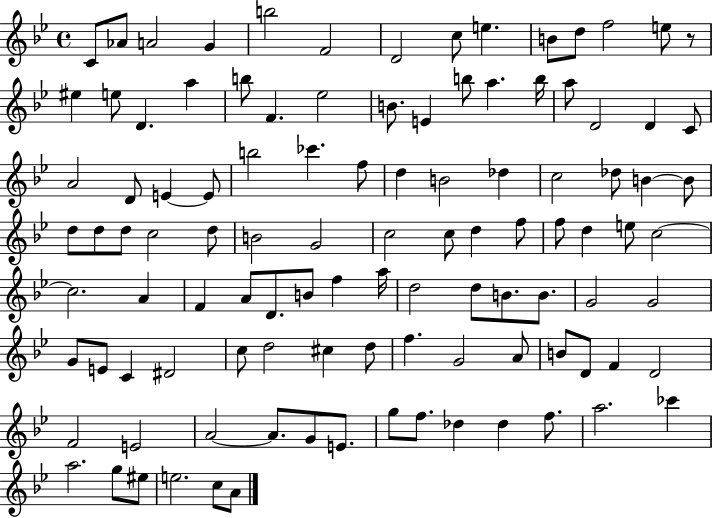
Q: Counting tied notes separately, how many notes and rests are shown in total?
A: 107